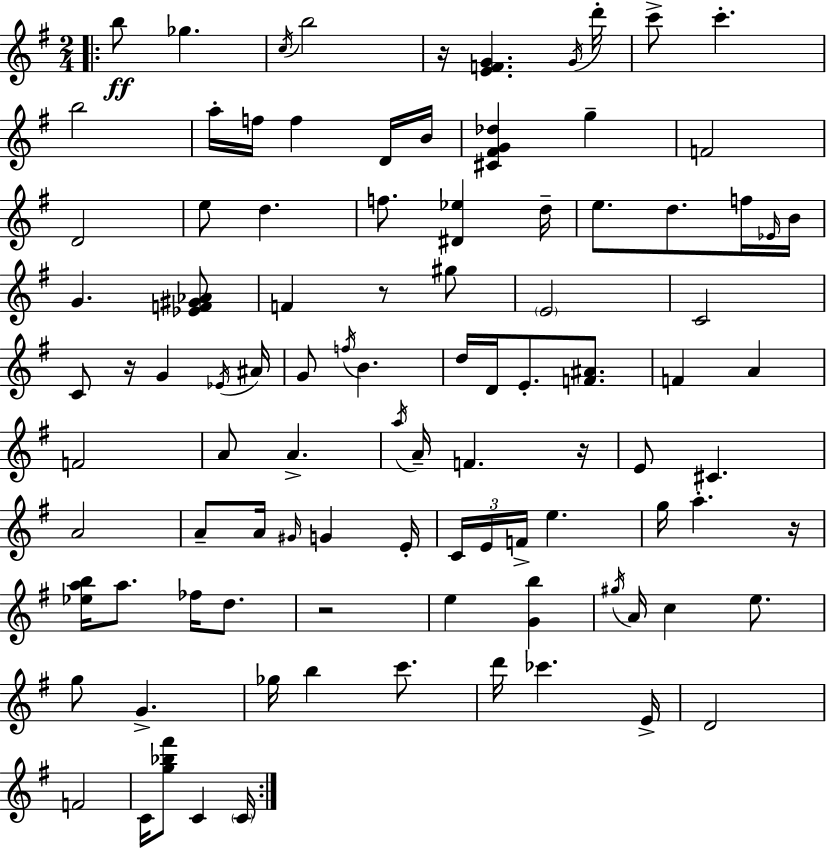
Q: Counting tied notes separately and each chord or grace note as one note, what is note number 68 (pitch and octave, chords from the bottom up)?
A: A5